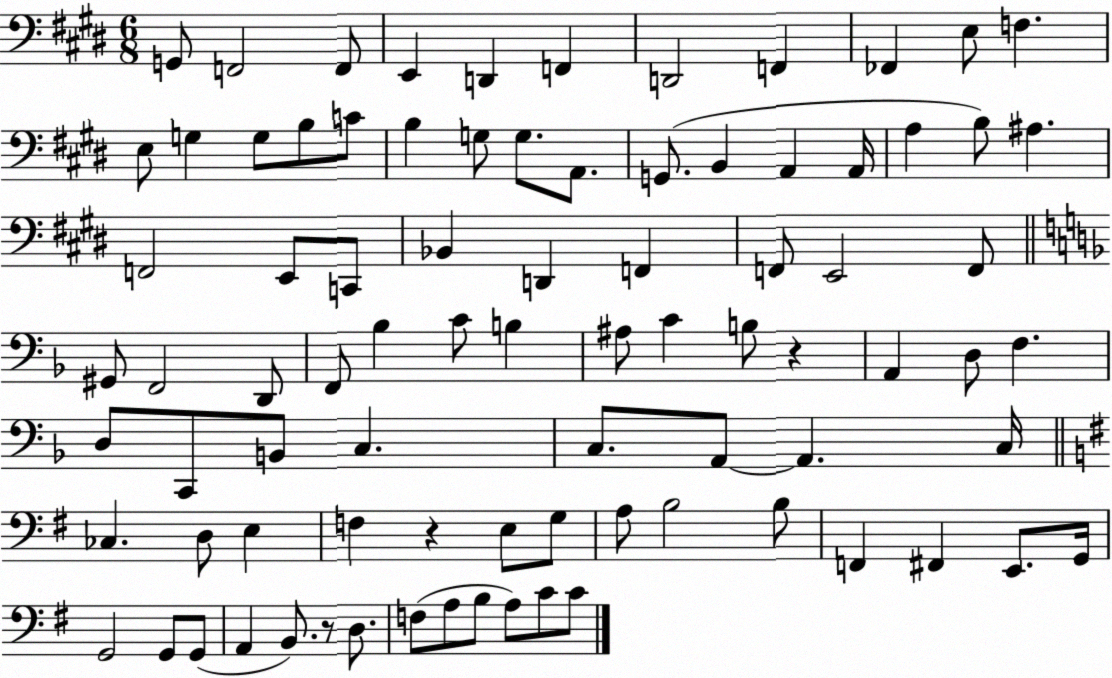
X:1
T:
M:6/8
L:1/8
K:E clef=bass
=G,, =F,,4 =F,, | E,,2 =D,,2 =F,,2 | =D,,4 =F,,2 | _F,,2 E, =F,3 |
E, =G,2 =G, B, =C | B,2 =G, =G,3/2 A,,3/2 | (=G,,3/2 B,,2 A,,2 A,,/2 | A,2 B,) ^A,3 |
=F,,4 E,, =C,, | _B,,2 =D,,2 =F,,2 | =F,, E,,4 =F,, ||
K:Dm clef=bass
^G,, F,,4 D,, | F,, B,2 C =B,2 | ^A, C2 =B, z2 | A,,2 D, F,3 |
D, C,, =B,, C,3 | C,3/2 A,,- A,,3 C,/2 ||
K:Em clef=bass
_C,3 D, E,2 | =F,2 z2 E, G, | A, B,4 B, | =F,,2 ^F,,2 E,,3/2 G,,/2 |
G,,4 G,, (G,, | A,,2 B,,3/2) z D,3/2 | (=F, A, B, A,) C C |]